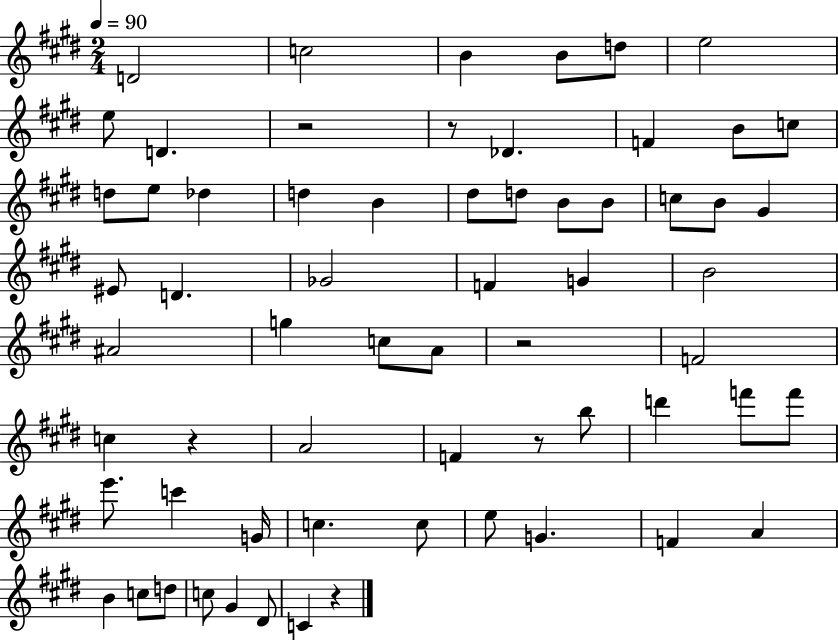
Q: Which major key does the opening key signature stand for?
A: E major